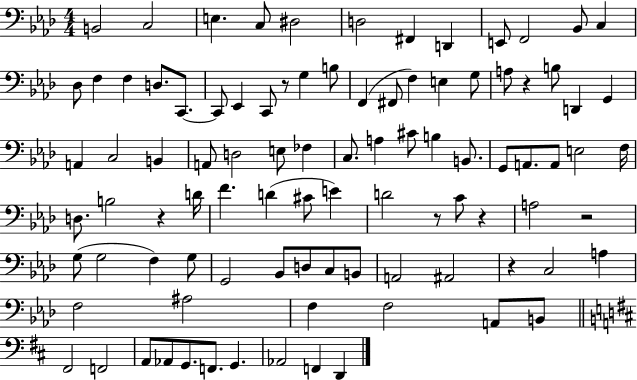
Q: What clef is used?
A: bass